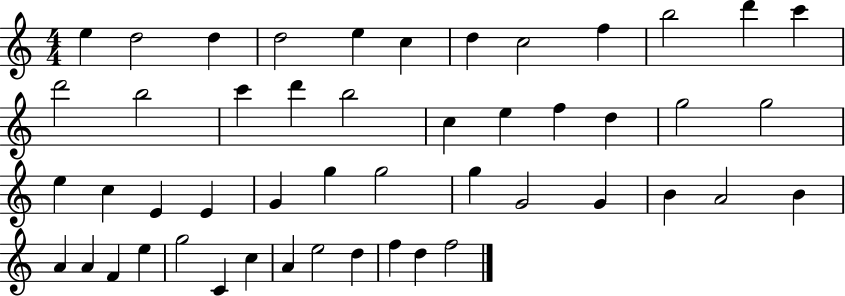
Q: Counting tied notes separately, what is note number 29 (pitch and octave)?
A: G5